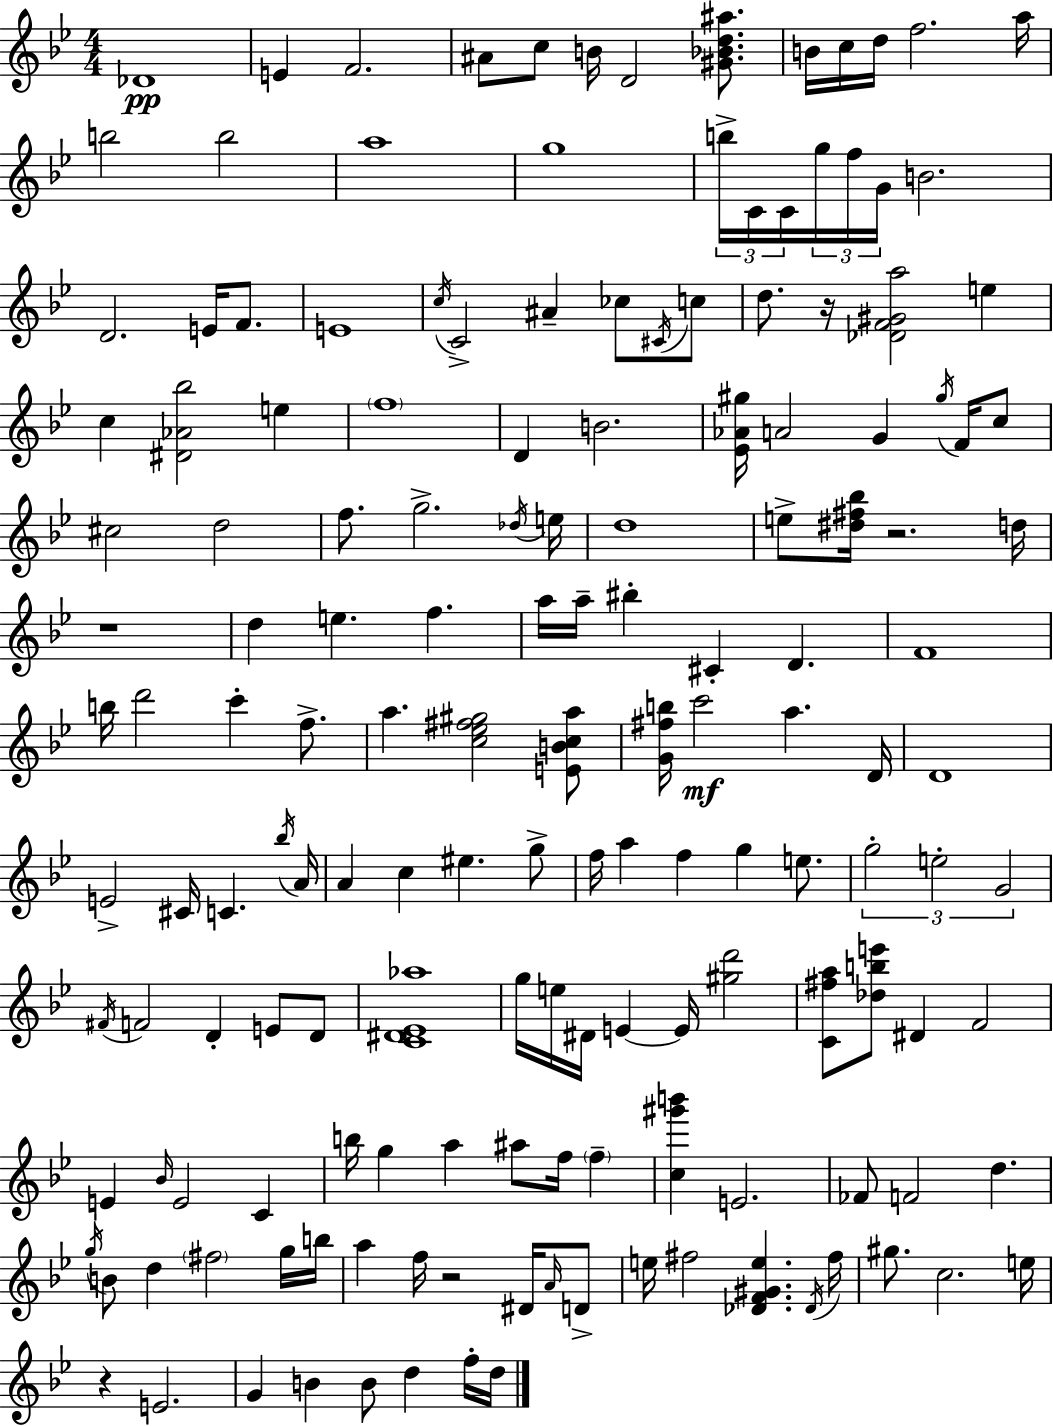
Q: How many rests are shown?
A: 5